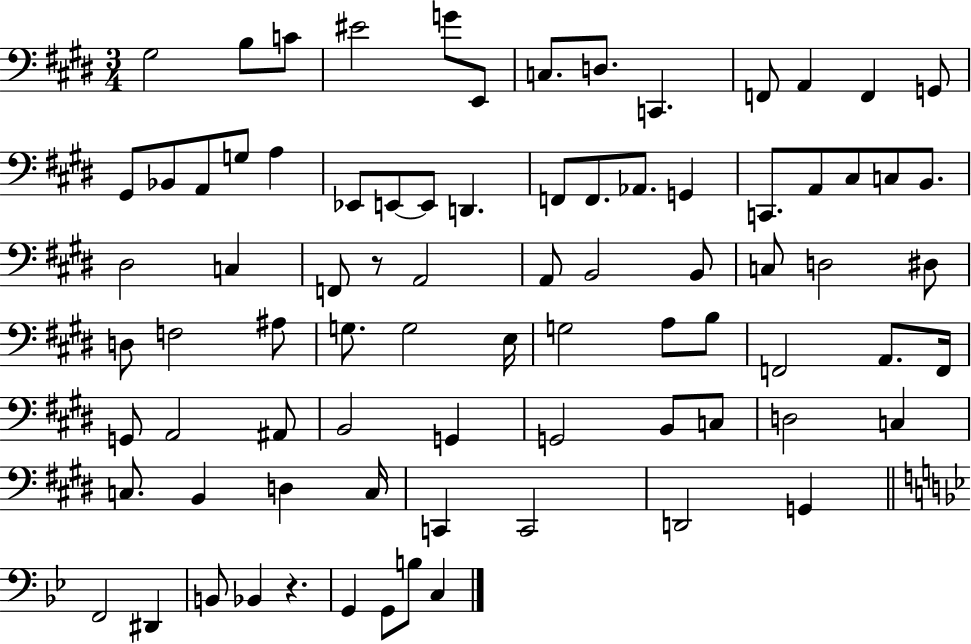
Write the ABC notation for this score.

X:1
T:
M:3/4
L:1/8
K:E clef=bass
G,4 B, =C | ^E4 =G =E,, | =C,3/2 =D,3/2 =C,,3 | =F,, A,,2 =F,,2 =G,, |
G,, _B,, A,, =G, A,2 | _E,, =E,,- =E,, =D,,3 | =F,, =F,,3/2 _A,,3/2 =G,,2 | =C,,3/2 A,, ^C, =C, B,,3/2 |
D,4 =C,2 | =F,, z A,,4 | A,, B,,4 B,, | =C, =D,4 ^D, |
=D, =F,4 ^A, | =G,3/2 =G,4 E,/2 | =G,4 A, B, | =F,,4 A,,3/2 =F,,/2 |
=G,, A,,4 ^A,, | B,,4 =G,,2 | =G,,4 B,, =C, | =D,4 =C,2 |
=C,3/2 B,,2 =D,2 =C,/2 | =C,,2 =C,,4 | =D,,4 =G,,2 ||
K:Bb clef=bass
F,,4 ^D,,2 | =B,, _B,,2 z3 | G,,2 G,, =B, C,2 |]